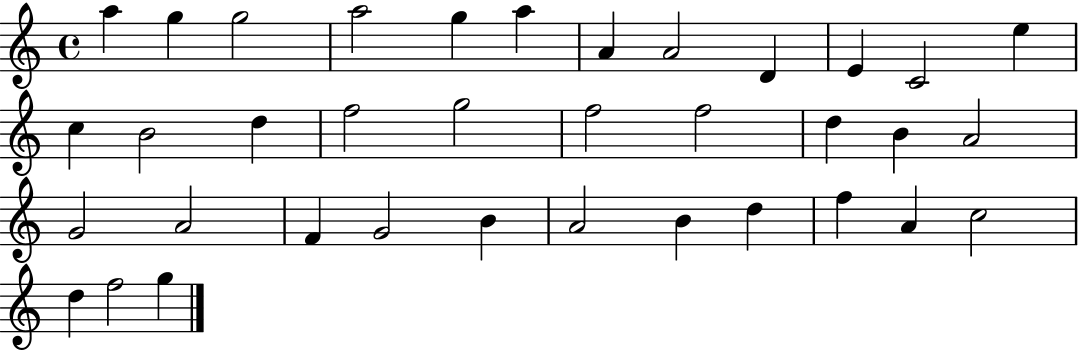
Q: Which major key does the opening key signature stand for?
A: C major